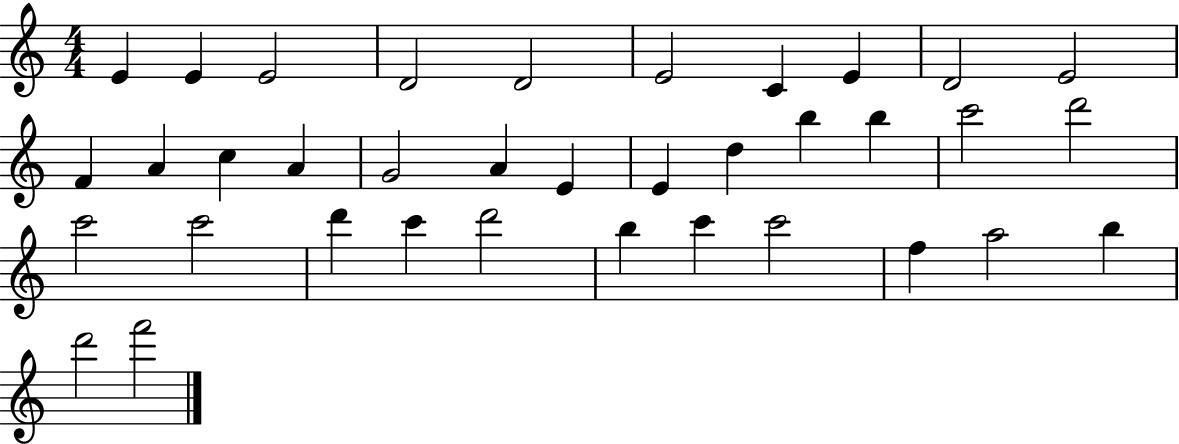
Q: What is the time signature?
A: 4/4